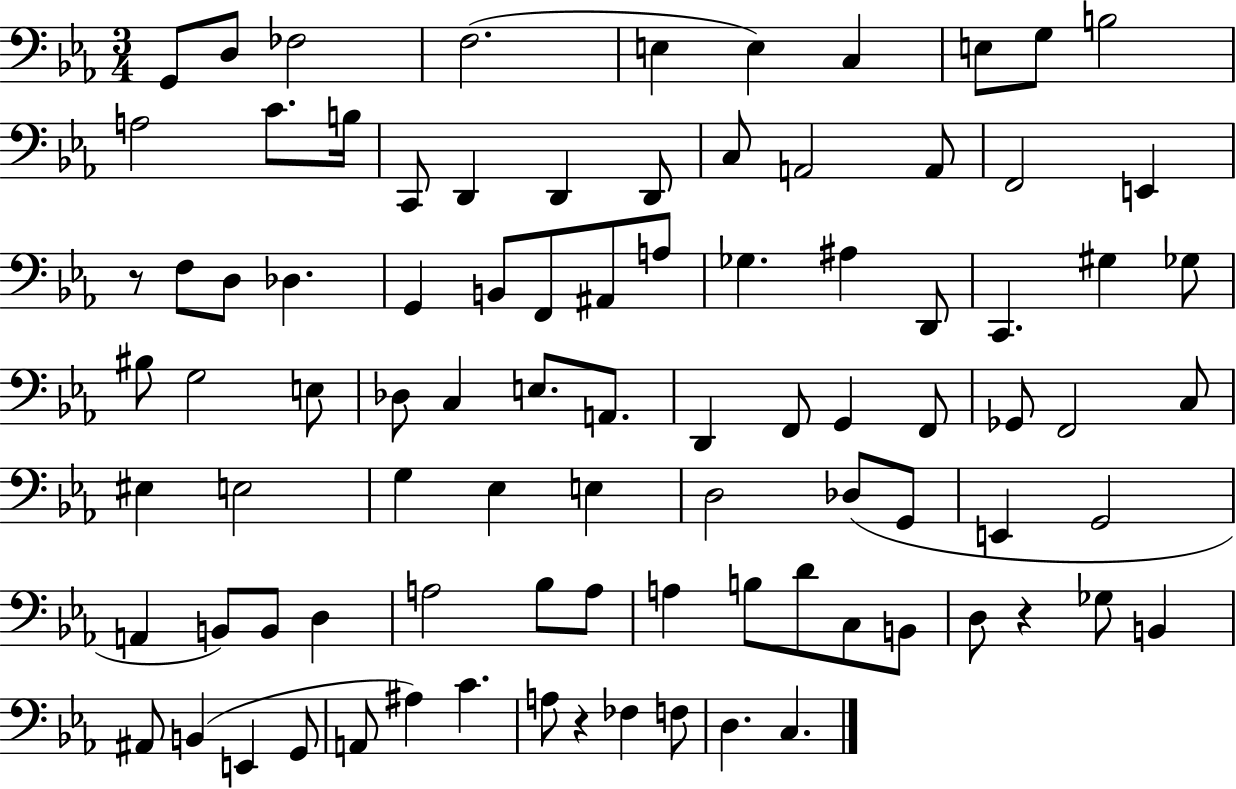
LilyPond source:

{
  \clef bass
  \numericTimeSignature
  \time 3/4
  \key ees \major
  g,8 d8 fes2 | f2.( | e4 e4) c4 | e8 g8 b2 | \break a2 c'8. b16 | c,8 d,4 d,4 d,8 | c8 a,2 a,8 | f,2 e,4 | \break r8 f8 d8 des4. | g,4 b,8 f,8 ais,8 a8 | ges4. ais4 d,8 | c,4. gis4 ges8 | \break bis8 g2 e8 | des8 c4 e8. a,8. | d,4 f,8 g,4 f,8 | ges,8 f,2 c8 | \break eis4 e2 | g4 ees4 e4 | d2 des8( g,8 | e,4 g,2 | \break a,4 b,8) b,8 d4 | a2 bes8 a8 | a4 b8 d'8 c8 b,8 | d8 r4 ges8 b,4 | \break ais,8 b,4( e,4 g,8 | a,8 ais4) c'4. | a8 r4 fes4 f8 | d4. c4. | \break \bar "|."
}